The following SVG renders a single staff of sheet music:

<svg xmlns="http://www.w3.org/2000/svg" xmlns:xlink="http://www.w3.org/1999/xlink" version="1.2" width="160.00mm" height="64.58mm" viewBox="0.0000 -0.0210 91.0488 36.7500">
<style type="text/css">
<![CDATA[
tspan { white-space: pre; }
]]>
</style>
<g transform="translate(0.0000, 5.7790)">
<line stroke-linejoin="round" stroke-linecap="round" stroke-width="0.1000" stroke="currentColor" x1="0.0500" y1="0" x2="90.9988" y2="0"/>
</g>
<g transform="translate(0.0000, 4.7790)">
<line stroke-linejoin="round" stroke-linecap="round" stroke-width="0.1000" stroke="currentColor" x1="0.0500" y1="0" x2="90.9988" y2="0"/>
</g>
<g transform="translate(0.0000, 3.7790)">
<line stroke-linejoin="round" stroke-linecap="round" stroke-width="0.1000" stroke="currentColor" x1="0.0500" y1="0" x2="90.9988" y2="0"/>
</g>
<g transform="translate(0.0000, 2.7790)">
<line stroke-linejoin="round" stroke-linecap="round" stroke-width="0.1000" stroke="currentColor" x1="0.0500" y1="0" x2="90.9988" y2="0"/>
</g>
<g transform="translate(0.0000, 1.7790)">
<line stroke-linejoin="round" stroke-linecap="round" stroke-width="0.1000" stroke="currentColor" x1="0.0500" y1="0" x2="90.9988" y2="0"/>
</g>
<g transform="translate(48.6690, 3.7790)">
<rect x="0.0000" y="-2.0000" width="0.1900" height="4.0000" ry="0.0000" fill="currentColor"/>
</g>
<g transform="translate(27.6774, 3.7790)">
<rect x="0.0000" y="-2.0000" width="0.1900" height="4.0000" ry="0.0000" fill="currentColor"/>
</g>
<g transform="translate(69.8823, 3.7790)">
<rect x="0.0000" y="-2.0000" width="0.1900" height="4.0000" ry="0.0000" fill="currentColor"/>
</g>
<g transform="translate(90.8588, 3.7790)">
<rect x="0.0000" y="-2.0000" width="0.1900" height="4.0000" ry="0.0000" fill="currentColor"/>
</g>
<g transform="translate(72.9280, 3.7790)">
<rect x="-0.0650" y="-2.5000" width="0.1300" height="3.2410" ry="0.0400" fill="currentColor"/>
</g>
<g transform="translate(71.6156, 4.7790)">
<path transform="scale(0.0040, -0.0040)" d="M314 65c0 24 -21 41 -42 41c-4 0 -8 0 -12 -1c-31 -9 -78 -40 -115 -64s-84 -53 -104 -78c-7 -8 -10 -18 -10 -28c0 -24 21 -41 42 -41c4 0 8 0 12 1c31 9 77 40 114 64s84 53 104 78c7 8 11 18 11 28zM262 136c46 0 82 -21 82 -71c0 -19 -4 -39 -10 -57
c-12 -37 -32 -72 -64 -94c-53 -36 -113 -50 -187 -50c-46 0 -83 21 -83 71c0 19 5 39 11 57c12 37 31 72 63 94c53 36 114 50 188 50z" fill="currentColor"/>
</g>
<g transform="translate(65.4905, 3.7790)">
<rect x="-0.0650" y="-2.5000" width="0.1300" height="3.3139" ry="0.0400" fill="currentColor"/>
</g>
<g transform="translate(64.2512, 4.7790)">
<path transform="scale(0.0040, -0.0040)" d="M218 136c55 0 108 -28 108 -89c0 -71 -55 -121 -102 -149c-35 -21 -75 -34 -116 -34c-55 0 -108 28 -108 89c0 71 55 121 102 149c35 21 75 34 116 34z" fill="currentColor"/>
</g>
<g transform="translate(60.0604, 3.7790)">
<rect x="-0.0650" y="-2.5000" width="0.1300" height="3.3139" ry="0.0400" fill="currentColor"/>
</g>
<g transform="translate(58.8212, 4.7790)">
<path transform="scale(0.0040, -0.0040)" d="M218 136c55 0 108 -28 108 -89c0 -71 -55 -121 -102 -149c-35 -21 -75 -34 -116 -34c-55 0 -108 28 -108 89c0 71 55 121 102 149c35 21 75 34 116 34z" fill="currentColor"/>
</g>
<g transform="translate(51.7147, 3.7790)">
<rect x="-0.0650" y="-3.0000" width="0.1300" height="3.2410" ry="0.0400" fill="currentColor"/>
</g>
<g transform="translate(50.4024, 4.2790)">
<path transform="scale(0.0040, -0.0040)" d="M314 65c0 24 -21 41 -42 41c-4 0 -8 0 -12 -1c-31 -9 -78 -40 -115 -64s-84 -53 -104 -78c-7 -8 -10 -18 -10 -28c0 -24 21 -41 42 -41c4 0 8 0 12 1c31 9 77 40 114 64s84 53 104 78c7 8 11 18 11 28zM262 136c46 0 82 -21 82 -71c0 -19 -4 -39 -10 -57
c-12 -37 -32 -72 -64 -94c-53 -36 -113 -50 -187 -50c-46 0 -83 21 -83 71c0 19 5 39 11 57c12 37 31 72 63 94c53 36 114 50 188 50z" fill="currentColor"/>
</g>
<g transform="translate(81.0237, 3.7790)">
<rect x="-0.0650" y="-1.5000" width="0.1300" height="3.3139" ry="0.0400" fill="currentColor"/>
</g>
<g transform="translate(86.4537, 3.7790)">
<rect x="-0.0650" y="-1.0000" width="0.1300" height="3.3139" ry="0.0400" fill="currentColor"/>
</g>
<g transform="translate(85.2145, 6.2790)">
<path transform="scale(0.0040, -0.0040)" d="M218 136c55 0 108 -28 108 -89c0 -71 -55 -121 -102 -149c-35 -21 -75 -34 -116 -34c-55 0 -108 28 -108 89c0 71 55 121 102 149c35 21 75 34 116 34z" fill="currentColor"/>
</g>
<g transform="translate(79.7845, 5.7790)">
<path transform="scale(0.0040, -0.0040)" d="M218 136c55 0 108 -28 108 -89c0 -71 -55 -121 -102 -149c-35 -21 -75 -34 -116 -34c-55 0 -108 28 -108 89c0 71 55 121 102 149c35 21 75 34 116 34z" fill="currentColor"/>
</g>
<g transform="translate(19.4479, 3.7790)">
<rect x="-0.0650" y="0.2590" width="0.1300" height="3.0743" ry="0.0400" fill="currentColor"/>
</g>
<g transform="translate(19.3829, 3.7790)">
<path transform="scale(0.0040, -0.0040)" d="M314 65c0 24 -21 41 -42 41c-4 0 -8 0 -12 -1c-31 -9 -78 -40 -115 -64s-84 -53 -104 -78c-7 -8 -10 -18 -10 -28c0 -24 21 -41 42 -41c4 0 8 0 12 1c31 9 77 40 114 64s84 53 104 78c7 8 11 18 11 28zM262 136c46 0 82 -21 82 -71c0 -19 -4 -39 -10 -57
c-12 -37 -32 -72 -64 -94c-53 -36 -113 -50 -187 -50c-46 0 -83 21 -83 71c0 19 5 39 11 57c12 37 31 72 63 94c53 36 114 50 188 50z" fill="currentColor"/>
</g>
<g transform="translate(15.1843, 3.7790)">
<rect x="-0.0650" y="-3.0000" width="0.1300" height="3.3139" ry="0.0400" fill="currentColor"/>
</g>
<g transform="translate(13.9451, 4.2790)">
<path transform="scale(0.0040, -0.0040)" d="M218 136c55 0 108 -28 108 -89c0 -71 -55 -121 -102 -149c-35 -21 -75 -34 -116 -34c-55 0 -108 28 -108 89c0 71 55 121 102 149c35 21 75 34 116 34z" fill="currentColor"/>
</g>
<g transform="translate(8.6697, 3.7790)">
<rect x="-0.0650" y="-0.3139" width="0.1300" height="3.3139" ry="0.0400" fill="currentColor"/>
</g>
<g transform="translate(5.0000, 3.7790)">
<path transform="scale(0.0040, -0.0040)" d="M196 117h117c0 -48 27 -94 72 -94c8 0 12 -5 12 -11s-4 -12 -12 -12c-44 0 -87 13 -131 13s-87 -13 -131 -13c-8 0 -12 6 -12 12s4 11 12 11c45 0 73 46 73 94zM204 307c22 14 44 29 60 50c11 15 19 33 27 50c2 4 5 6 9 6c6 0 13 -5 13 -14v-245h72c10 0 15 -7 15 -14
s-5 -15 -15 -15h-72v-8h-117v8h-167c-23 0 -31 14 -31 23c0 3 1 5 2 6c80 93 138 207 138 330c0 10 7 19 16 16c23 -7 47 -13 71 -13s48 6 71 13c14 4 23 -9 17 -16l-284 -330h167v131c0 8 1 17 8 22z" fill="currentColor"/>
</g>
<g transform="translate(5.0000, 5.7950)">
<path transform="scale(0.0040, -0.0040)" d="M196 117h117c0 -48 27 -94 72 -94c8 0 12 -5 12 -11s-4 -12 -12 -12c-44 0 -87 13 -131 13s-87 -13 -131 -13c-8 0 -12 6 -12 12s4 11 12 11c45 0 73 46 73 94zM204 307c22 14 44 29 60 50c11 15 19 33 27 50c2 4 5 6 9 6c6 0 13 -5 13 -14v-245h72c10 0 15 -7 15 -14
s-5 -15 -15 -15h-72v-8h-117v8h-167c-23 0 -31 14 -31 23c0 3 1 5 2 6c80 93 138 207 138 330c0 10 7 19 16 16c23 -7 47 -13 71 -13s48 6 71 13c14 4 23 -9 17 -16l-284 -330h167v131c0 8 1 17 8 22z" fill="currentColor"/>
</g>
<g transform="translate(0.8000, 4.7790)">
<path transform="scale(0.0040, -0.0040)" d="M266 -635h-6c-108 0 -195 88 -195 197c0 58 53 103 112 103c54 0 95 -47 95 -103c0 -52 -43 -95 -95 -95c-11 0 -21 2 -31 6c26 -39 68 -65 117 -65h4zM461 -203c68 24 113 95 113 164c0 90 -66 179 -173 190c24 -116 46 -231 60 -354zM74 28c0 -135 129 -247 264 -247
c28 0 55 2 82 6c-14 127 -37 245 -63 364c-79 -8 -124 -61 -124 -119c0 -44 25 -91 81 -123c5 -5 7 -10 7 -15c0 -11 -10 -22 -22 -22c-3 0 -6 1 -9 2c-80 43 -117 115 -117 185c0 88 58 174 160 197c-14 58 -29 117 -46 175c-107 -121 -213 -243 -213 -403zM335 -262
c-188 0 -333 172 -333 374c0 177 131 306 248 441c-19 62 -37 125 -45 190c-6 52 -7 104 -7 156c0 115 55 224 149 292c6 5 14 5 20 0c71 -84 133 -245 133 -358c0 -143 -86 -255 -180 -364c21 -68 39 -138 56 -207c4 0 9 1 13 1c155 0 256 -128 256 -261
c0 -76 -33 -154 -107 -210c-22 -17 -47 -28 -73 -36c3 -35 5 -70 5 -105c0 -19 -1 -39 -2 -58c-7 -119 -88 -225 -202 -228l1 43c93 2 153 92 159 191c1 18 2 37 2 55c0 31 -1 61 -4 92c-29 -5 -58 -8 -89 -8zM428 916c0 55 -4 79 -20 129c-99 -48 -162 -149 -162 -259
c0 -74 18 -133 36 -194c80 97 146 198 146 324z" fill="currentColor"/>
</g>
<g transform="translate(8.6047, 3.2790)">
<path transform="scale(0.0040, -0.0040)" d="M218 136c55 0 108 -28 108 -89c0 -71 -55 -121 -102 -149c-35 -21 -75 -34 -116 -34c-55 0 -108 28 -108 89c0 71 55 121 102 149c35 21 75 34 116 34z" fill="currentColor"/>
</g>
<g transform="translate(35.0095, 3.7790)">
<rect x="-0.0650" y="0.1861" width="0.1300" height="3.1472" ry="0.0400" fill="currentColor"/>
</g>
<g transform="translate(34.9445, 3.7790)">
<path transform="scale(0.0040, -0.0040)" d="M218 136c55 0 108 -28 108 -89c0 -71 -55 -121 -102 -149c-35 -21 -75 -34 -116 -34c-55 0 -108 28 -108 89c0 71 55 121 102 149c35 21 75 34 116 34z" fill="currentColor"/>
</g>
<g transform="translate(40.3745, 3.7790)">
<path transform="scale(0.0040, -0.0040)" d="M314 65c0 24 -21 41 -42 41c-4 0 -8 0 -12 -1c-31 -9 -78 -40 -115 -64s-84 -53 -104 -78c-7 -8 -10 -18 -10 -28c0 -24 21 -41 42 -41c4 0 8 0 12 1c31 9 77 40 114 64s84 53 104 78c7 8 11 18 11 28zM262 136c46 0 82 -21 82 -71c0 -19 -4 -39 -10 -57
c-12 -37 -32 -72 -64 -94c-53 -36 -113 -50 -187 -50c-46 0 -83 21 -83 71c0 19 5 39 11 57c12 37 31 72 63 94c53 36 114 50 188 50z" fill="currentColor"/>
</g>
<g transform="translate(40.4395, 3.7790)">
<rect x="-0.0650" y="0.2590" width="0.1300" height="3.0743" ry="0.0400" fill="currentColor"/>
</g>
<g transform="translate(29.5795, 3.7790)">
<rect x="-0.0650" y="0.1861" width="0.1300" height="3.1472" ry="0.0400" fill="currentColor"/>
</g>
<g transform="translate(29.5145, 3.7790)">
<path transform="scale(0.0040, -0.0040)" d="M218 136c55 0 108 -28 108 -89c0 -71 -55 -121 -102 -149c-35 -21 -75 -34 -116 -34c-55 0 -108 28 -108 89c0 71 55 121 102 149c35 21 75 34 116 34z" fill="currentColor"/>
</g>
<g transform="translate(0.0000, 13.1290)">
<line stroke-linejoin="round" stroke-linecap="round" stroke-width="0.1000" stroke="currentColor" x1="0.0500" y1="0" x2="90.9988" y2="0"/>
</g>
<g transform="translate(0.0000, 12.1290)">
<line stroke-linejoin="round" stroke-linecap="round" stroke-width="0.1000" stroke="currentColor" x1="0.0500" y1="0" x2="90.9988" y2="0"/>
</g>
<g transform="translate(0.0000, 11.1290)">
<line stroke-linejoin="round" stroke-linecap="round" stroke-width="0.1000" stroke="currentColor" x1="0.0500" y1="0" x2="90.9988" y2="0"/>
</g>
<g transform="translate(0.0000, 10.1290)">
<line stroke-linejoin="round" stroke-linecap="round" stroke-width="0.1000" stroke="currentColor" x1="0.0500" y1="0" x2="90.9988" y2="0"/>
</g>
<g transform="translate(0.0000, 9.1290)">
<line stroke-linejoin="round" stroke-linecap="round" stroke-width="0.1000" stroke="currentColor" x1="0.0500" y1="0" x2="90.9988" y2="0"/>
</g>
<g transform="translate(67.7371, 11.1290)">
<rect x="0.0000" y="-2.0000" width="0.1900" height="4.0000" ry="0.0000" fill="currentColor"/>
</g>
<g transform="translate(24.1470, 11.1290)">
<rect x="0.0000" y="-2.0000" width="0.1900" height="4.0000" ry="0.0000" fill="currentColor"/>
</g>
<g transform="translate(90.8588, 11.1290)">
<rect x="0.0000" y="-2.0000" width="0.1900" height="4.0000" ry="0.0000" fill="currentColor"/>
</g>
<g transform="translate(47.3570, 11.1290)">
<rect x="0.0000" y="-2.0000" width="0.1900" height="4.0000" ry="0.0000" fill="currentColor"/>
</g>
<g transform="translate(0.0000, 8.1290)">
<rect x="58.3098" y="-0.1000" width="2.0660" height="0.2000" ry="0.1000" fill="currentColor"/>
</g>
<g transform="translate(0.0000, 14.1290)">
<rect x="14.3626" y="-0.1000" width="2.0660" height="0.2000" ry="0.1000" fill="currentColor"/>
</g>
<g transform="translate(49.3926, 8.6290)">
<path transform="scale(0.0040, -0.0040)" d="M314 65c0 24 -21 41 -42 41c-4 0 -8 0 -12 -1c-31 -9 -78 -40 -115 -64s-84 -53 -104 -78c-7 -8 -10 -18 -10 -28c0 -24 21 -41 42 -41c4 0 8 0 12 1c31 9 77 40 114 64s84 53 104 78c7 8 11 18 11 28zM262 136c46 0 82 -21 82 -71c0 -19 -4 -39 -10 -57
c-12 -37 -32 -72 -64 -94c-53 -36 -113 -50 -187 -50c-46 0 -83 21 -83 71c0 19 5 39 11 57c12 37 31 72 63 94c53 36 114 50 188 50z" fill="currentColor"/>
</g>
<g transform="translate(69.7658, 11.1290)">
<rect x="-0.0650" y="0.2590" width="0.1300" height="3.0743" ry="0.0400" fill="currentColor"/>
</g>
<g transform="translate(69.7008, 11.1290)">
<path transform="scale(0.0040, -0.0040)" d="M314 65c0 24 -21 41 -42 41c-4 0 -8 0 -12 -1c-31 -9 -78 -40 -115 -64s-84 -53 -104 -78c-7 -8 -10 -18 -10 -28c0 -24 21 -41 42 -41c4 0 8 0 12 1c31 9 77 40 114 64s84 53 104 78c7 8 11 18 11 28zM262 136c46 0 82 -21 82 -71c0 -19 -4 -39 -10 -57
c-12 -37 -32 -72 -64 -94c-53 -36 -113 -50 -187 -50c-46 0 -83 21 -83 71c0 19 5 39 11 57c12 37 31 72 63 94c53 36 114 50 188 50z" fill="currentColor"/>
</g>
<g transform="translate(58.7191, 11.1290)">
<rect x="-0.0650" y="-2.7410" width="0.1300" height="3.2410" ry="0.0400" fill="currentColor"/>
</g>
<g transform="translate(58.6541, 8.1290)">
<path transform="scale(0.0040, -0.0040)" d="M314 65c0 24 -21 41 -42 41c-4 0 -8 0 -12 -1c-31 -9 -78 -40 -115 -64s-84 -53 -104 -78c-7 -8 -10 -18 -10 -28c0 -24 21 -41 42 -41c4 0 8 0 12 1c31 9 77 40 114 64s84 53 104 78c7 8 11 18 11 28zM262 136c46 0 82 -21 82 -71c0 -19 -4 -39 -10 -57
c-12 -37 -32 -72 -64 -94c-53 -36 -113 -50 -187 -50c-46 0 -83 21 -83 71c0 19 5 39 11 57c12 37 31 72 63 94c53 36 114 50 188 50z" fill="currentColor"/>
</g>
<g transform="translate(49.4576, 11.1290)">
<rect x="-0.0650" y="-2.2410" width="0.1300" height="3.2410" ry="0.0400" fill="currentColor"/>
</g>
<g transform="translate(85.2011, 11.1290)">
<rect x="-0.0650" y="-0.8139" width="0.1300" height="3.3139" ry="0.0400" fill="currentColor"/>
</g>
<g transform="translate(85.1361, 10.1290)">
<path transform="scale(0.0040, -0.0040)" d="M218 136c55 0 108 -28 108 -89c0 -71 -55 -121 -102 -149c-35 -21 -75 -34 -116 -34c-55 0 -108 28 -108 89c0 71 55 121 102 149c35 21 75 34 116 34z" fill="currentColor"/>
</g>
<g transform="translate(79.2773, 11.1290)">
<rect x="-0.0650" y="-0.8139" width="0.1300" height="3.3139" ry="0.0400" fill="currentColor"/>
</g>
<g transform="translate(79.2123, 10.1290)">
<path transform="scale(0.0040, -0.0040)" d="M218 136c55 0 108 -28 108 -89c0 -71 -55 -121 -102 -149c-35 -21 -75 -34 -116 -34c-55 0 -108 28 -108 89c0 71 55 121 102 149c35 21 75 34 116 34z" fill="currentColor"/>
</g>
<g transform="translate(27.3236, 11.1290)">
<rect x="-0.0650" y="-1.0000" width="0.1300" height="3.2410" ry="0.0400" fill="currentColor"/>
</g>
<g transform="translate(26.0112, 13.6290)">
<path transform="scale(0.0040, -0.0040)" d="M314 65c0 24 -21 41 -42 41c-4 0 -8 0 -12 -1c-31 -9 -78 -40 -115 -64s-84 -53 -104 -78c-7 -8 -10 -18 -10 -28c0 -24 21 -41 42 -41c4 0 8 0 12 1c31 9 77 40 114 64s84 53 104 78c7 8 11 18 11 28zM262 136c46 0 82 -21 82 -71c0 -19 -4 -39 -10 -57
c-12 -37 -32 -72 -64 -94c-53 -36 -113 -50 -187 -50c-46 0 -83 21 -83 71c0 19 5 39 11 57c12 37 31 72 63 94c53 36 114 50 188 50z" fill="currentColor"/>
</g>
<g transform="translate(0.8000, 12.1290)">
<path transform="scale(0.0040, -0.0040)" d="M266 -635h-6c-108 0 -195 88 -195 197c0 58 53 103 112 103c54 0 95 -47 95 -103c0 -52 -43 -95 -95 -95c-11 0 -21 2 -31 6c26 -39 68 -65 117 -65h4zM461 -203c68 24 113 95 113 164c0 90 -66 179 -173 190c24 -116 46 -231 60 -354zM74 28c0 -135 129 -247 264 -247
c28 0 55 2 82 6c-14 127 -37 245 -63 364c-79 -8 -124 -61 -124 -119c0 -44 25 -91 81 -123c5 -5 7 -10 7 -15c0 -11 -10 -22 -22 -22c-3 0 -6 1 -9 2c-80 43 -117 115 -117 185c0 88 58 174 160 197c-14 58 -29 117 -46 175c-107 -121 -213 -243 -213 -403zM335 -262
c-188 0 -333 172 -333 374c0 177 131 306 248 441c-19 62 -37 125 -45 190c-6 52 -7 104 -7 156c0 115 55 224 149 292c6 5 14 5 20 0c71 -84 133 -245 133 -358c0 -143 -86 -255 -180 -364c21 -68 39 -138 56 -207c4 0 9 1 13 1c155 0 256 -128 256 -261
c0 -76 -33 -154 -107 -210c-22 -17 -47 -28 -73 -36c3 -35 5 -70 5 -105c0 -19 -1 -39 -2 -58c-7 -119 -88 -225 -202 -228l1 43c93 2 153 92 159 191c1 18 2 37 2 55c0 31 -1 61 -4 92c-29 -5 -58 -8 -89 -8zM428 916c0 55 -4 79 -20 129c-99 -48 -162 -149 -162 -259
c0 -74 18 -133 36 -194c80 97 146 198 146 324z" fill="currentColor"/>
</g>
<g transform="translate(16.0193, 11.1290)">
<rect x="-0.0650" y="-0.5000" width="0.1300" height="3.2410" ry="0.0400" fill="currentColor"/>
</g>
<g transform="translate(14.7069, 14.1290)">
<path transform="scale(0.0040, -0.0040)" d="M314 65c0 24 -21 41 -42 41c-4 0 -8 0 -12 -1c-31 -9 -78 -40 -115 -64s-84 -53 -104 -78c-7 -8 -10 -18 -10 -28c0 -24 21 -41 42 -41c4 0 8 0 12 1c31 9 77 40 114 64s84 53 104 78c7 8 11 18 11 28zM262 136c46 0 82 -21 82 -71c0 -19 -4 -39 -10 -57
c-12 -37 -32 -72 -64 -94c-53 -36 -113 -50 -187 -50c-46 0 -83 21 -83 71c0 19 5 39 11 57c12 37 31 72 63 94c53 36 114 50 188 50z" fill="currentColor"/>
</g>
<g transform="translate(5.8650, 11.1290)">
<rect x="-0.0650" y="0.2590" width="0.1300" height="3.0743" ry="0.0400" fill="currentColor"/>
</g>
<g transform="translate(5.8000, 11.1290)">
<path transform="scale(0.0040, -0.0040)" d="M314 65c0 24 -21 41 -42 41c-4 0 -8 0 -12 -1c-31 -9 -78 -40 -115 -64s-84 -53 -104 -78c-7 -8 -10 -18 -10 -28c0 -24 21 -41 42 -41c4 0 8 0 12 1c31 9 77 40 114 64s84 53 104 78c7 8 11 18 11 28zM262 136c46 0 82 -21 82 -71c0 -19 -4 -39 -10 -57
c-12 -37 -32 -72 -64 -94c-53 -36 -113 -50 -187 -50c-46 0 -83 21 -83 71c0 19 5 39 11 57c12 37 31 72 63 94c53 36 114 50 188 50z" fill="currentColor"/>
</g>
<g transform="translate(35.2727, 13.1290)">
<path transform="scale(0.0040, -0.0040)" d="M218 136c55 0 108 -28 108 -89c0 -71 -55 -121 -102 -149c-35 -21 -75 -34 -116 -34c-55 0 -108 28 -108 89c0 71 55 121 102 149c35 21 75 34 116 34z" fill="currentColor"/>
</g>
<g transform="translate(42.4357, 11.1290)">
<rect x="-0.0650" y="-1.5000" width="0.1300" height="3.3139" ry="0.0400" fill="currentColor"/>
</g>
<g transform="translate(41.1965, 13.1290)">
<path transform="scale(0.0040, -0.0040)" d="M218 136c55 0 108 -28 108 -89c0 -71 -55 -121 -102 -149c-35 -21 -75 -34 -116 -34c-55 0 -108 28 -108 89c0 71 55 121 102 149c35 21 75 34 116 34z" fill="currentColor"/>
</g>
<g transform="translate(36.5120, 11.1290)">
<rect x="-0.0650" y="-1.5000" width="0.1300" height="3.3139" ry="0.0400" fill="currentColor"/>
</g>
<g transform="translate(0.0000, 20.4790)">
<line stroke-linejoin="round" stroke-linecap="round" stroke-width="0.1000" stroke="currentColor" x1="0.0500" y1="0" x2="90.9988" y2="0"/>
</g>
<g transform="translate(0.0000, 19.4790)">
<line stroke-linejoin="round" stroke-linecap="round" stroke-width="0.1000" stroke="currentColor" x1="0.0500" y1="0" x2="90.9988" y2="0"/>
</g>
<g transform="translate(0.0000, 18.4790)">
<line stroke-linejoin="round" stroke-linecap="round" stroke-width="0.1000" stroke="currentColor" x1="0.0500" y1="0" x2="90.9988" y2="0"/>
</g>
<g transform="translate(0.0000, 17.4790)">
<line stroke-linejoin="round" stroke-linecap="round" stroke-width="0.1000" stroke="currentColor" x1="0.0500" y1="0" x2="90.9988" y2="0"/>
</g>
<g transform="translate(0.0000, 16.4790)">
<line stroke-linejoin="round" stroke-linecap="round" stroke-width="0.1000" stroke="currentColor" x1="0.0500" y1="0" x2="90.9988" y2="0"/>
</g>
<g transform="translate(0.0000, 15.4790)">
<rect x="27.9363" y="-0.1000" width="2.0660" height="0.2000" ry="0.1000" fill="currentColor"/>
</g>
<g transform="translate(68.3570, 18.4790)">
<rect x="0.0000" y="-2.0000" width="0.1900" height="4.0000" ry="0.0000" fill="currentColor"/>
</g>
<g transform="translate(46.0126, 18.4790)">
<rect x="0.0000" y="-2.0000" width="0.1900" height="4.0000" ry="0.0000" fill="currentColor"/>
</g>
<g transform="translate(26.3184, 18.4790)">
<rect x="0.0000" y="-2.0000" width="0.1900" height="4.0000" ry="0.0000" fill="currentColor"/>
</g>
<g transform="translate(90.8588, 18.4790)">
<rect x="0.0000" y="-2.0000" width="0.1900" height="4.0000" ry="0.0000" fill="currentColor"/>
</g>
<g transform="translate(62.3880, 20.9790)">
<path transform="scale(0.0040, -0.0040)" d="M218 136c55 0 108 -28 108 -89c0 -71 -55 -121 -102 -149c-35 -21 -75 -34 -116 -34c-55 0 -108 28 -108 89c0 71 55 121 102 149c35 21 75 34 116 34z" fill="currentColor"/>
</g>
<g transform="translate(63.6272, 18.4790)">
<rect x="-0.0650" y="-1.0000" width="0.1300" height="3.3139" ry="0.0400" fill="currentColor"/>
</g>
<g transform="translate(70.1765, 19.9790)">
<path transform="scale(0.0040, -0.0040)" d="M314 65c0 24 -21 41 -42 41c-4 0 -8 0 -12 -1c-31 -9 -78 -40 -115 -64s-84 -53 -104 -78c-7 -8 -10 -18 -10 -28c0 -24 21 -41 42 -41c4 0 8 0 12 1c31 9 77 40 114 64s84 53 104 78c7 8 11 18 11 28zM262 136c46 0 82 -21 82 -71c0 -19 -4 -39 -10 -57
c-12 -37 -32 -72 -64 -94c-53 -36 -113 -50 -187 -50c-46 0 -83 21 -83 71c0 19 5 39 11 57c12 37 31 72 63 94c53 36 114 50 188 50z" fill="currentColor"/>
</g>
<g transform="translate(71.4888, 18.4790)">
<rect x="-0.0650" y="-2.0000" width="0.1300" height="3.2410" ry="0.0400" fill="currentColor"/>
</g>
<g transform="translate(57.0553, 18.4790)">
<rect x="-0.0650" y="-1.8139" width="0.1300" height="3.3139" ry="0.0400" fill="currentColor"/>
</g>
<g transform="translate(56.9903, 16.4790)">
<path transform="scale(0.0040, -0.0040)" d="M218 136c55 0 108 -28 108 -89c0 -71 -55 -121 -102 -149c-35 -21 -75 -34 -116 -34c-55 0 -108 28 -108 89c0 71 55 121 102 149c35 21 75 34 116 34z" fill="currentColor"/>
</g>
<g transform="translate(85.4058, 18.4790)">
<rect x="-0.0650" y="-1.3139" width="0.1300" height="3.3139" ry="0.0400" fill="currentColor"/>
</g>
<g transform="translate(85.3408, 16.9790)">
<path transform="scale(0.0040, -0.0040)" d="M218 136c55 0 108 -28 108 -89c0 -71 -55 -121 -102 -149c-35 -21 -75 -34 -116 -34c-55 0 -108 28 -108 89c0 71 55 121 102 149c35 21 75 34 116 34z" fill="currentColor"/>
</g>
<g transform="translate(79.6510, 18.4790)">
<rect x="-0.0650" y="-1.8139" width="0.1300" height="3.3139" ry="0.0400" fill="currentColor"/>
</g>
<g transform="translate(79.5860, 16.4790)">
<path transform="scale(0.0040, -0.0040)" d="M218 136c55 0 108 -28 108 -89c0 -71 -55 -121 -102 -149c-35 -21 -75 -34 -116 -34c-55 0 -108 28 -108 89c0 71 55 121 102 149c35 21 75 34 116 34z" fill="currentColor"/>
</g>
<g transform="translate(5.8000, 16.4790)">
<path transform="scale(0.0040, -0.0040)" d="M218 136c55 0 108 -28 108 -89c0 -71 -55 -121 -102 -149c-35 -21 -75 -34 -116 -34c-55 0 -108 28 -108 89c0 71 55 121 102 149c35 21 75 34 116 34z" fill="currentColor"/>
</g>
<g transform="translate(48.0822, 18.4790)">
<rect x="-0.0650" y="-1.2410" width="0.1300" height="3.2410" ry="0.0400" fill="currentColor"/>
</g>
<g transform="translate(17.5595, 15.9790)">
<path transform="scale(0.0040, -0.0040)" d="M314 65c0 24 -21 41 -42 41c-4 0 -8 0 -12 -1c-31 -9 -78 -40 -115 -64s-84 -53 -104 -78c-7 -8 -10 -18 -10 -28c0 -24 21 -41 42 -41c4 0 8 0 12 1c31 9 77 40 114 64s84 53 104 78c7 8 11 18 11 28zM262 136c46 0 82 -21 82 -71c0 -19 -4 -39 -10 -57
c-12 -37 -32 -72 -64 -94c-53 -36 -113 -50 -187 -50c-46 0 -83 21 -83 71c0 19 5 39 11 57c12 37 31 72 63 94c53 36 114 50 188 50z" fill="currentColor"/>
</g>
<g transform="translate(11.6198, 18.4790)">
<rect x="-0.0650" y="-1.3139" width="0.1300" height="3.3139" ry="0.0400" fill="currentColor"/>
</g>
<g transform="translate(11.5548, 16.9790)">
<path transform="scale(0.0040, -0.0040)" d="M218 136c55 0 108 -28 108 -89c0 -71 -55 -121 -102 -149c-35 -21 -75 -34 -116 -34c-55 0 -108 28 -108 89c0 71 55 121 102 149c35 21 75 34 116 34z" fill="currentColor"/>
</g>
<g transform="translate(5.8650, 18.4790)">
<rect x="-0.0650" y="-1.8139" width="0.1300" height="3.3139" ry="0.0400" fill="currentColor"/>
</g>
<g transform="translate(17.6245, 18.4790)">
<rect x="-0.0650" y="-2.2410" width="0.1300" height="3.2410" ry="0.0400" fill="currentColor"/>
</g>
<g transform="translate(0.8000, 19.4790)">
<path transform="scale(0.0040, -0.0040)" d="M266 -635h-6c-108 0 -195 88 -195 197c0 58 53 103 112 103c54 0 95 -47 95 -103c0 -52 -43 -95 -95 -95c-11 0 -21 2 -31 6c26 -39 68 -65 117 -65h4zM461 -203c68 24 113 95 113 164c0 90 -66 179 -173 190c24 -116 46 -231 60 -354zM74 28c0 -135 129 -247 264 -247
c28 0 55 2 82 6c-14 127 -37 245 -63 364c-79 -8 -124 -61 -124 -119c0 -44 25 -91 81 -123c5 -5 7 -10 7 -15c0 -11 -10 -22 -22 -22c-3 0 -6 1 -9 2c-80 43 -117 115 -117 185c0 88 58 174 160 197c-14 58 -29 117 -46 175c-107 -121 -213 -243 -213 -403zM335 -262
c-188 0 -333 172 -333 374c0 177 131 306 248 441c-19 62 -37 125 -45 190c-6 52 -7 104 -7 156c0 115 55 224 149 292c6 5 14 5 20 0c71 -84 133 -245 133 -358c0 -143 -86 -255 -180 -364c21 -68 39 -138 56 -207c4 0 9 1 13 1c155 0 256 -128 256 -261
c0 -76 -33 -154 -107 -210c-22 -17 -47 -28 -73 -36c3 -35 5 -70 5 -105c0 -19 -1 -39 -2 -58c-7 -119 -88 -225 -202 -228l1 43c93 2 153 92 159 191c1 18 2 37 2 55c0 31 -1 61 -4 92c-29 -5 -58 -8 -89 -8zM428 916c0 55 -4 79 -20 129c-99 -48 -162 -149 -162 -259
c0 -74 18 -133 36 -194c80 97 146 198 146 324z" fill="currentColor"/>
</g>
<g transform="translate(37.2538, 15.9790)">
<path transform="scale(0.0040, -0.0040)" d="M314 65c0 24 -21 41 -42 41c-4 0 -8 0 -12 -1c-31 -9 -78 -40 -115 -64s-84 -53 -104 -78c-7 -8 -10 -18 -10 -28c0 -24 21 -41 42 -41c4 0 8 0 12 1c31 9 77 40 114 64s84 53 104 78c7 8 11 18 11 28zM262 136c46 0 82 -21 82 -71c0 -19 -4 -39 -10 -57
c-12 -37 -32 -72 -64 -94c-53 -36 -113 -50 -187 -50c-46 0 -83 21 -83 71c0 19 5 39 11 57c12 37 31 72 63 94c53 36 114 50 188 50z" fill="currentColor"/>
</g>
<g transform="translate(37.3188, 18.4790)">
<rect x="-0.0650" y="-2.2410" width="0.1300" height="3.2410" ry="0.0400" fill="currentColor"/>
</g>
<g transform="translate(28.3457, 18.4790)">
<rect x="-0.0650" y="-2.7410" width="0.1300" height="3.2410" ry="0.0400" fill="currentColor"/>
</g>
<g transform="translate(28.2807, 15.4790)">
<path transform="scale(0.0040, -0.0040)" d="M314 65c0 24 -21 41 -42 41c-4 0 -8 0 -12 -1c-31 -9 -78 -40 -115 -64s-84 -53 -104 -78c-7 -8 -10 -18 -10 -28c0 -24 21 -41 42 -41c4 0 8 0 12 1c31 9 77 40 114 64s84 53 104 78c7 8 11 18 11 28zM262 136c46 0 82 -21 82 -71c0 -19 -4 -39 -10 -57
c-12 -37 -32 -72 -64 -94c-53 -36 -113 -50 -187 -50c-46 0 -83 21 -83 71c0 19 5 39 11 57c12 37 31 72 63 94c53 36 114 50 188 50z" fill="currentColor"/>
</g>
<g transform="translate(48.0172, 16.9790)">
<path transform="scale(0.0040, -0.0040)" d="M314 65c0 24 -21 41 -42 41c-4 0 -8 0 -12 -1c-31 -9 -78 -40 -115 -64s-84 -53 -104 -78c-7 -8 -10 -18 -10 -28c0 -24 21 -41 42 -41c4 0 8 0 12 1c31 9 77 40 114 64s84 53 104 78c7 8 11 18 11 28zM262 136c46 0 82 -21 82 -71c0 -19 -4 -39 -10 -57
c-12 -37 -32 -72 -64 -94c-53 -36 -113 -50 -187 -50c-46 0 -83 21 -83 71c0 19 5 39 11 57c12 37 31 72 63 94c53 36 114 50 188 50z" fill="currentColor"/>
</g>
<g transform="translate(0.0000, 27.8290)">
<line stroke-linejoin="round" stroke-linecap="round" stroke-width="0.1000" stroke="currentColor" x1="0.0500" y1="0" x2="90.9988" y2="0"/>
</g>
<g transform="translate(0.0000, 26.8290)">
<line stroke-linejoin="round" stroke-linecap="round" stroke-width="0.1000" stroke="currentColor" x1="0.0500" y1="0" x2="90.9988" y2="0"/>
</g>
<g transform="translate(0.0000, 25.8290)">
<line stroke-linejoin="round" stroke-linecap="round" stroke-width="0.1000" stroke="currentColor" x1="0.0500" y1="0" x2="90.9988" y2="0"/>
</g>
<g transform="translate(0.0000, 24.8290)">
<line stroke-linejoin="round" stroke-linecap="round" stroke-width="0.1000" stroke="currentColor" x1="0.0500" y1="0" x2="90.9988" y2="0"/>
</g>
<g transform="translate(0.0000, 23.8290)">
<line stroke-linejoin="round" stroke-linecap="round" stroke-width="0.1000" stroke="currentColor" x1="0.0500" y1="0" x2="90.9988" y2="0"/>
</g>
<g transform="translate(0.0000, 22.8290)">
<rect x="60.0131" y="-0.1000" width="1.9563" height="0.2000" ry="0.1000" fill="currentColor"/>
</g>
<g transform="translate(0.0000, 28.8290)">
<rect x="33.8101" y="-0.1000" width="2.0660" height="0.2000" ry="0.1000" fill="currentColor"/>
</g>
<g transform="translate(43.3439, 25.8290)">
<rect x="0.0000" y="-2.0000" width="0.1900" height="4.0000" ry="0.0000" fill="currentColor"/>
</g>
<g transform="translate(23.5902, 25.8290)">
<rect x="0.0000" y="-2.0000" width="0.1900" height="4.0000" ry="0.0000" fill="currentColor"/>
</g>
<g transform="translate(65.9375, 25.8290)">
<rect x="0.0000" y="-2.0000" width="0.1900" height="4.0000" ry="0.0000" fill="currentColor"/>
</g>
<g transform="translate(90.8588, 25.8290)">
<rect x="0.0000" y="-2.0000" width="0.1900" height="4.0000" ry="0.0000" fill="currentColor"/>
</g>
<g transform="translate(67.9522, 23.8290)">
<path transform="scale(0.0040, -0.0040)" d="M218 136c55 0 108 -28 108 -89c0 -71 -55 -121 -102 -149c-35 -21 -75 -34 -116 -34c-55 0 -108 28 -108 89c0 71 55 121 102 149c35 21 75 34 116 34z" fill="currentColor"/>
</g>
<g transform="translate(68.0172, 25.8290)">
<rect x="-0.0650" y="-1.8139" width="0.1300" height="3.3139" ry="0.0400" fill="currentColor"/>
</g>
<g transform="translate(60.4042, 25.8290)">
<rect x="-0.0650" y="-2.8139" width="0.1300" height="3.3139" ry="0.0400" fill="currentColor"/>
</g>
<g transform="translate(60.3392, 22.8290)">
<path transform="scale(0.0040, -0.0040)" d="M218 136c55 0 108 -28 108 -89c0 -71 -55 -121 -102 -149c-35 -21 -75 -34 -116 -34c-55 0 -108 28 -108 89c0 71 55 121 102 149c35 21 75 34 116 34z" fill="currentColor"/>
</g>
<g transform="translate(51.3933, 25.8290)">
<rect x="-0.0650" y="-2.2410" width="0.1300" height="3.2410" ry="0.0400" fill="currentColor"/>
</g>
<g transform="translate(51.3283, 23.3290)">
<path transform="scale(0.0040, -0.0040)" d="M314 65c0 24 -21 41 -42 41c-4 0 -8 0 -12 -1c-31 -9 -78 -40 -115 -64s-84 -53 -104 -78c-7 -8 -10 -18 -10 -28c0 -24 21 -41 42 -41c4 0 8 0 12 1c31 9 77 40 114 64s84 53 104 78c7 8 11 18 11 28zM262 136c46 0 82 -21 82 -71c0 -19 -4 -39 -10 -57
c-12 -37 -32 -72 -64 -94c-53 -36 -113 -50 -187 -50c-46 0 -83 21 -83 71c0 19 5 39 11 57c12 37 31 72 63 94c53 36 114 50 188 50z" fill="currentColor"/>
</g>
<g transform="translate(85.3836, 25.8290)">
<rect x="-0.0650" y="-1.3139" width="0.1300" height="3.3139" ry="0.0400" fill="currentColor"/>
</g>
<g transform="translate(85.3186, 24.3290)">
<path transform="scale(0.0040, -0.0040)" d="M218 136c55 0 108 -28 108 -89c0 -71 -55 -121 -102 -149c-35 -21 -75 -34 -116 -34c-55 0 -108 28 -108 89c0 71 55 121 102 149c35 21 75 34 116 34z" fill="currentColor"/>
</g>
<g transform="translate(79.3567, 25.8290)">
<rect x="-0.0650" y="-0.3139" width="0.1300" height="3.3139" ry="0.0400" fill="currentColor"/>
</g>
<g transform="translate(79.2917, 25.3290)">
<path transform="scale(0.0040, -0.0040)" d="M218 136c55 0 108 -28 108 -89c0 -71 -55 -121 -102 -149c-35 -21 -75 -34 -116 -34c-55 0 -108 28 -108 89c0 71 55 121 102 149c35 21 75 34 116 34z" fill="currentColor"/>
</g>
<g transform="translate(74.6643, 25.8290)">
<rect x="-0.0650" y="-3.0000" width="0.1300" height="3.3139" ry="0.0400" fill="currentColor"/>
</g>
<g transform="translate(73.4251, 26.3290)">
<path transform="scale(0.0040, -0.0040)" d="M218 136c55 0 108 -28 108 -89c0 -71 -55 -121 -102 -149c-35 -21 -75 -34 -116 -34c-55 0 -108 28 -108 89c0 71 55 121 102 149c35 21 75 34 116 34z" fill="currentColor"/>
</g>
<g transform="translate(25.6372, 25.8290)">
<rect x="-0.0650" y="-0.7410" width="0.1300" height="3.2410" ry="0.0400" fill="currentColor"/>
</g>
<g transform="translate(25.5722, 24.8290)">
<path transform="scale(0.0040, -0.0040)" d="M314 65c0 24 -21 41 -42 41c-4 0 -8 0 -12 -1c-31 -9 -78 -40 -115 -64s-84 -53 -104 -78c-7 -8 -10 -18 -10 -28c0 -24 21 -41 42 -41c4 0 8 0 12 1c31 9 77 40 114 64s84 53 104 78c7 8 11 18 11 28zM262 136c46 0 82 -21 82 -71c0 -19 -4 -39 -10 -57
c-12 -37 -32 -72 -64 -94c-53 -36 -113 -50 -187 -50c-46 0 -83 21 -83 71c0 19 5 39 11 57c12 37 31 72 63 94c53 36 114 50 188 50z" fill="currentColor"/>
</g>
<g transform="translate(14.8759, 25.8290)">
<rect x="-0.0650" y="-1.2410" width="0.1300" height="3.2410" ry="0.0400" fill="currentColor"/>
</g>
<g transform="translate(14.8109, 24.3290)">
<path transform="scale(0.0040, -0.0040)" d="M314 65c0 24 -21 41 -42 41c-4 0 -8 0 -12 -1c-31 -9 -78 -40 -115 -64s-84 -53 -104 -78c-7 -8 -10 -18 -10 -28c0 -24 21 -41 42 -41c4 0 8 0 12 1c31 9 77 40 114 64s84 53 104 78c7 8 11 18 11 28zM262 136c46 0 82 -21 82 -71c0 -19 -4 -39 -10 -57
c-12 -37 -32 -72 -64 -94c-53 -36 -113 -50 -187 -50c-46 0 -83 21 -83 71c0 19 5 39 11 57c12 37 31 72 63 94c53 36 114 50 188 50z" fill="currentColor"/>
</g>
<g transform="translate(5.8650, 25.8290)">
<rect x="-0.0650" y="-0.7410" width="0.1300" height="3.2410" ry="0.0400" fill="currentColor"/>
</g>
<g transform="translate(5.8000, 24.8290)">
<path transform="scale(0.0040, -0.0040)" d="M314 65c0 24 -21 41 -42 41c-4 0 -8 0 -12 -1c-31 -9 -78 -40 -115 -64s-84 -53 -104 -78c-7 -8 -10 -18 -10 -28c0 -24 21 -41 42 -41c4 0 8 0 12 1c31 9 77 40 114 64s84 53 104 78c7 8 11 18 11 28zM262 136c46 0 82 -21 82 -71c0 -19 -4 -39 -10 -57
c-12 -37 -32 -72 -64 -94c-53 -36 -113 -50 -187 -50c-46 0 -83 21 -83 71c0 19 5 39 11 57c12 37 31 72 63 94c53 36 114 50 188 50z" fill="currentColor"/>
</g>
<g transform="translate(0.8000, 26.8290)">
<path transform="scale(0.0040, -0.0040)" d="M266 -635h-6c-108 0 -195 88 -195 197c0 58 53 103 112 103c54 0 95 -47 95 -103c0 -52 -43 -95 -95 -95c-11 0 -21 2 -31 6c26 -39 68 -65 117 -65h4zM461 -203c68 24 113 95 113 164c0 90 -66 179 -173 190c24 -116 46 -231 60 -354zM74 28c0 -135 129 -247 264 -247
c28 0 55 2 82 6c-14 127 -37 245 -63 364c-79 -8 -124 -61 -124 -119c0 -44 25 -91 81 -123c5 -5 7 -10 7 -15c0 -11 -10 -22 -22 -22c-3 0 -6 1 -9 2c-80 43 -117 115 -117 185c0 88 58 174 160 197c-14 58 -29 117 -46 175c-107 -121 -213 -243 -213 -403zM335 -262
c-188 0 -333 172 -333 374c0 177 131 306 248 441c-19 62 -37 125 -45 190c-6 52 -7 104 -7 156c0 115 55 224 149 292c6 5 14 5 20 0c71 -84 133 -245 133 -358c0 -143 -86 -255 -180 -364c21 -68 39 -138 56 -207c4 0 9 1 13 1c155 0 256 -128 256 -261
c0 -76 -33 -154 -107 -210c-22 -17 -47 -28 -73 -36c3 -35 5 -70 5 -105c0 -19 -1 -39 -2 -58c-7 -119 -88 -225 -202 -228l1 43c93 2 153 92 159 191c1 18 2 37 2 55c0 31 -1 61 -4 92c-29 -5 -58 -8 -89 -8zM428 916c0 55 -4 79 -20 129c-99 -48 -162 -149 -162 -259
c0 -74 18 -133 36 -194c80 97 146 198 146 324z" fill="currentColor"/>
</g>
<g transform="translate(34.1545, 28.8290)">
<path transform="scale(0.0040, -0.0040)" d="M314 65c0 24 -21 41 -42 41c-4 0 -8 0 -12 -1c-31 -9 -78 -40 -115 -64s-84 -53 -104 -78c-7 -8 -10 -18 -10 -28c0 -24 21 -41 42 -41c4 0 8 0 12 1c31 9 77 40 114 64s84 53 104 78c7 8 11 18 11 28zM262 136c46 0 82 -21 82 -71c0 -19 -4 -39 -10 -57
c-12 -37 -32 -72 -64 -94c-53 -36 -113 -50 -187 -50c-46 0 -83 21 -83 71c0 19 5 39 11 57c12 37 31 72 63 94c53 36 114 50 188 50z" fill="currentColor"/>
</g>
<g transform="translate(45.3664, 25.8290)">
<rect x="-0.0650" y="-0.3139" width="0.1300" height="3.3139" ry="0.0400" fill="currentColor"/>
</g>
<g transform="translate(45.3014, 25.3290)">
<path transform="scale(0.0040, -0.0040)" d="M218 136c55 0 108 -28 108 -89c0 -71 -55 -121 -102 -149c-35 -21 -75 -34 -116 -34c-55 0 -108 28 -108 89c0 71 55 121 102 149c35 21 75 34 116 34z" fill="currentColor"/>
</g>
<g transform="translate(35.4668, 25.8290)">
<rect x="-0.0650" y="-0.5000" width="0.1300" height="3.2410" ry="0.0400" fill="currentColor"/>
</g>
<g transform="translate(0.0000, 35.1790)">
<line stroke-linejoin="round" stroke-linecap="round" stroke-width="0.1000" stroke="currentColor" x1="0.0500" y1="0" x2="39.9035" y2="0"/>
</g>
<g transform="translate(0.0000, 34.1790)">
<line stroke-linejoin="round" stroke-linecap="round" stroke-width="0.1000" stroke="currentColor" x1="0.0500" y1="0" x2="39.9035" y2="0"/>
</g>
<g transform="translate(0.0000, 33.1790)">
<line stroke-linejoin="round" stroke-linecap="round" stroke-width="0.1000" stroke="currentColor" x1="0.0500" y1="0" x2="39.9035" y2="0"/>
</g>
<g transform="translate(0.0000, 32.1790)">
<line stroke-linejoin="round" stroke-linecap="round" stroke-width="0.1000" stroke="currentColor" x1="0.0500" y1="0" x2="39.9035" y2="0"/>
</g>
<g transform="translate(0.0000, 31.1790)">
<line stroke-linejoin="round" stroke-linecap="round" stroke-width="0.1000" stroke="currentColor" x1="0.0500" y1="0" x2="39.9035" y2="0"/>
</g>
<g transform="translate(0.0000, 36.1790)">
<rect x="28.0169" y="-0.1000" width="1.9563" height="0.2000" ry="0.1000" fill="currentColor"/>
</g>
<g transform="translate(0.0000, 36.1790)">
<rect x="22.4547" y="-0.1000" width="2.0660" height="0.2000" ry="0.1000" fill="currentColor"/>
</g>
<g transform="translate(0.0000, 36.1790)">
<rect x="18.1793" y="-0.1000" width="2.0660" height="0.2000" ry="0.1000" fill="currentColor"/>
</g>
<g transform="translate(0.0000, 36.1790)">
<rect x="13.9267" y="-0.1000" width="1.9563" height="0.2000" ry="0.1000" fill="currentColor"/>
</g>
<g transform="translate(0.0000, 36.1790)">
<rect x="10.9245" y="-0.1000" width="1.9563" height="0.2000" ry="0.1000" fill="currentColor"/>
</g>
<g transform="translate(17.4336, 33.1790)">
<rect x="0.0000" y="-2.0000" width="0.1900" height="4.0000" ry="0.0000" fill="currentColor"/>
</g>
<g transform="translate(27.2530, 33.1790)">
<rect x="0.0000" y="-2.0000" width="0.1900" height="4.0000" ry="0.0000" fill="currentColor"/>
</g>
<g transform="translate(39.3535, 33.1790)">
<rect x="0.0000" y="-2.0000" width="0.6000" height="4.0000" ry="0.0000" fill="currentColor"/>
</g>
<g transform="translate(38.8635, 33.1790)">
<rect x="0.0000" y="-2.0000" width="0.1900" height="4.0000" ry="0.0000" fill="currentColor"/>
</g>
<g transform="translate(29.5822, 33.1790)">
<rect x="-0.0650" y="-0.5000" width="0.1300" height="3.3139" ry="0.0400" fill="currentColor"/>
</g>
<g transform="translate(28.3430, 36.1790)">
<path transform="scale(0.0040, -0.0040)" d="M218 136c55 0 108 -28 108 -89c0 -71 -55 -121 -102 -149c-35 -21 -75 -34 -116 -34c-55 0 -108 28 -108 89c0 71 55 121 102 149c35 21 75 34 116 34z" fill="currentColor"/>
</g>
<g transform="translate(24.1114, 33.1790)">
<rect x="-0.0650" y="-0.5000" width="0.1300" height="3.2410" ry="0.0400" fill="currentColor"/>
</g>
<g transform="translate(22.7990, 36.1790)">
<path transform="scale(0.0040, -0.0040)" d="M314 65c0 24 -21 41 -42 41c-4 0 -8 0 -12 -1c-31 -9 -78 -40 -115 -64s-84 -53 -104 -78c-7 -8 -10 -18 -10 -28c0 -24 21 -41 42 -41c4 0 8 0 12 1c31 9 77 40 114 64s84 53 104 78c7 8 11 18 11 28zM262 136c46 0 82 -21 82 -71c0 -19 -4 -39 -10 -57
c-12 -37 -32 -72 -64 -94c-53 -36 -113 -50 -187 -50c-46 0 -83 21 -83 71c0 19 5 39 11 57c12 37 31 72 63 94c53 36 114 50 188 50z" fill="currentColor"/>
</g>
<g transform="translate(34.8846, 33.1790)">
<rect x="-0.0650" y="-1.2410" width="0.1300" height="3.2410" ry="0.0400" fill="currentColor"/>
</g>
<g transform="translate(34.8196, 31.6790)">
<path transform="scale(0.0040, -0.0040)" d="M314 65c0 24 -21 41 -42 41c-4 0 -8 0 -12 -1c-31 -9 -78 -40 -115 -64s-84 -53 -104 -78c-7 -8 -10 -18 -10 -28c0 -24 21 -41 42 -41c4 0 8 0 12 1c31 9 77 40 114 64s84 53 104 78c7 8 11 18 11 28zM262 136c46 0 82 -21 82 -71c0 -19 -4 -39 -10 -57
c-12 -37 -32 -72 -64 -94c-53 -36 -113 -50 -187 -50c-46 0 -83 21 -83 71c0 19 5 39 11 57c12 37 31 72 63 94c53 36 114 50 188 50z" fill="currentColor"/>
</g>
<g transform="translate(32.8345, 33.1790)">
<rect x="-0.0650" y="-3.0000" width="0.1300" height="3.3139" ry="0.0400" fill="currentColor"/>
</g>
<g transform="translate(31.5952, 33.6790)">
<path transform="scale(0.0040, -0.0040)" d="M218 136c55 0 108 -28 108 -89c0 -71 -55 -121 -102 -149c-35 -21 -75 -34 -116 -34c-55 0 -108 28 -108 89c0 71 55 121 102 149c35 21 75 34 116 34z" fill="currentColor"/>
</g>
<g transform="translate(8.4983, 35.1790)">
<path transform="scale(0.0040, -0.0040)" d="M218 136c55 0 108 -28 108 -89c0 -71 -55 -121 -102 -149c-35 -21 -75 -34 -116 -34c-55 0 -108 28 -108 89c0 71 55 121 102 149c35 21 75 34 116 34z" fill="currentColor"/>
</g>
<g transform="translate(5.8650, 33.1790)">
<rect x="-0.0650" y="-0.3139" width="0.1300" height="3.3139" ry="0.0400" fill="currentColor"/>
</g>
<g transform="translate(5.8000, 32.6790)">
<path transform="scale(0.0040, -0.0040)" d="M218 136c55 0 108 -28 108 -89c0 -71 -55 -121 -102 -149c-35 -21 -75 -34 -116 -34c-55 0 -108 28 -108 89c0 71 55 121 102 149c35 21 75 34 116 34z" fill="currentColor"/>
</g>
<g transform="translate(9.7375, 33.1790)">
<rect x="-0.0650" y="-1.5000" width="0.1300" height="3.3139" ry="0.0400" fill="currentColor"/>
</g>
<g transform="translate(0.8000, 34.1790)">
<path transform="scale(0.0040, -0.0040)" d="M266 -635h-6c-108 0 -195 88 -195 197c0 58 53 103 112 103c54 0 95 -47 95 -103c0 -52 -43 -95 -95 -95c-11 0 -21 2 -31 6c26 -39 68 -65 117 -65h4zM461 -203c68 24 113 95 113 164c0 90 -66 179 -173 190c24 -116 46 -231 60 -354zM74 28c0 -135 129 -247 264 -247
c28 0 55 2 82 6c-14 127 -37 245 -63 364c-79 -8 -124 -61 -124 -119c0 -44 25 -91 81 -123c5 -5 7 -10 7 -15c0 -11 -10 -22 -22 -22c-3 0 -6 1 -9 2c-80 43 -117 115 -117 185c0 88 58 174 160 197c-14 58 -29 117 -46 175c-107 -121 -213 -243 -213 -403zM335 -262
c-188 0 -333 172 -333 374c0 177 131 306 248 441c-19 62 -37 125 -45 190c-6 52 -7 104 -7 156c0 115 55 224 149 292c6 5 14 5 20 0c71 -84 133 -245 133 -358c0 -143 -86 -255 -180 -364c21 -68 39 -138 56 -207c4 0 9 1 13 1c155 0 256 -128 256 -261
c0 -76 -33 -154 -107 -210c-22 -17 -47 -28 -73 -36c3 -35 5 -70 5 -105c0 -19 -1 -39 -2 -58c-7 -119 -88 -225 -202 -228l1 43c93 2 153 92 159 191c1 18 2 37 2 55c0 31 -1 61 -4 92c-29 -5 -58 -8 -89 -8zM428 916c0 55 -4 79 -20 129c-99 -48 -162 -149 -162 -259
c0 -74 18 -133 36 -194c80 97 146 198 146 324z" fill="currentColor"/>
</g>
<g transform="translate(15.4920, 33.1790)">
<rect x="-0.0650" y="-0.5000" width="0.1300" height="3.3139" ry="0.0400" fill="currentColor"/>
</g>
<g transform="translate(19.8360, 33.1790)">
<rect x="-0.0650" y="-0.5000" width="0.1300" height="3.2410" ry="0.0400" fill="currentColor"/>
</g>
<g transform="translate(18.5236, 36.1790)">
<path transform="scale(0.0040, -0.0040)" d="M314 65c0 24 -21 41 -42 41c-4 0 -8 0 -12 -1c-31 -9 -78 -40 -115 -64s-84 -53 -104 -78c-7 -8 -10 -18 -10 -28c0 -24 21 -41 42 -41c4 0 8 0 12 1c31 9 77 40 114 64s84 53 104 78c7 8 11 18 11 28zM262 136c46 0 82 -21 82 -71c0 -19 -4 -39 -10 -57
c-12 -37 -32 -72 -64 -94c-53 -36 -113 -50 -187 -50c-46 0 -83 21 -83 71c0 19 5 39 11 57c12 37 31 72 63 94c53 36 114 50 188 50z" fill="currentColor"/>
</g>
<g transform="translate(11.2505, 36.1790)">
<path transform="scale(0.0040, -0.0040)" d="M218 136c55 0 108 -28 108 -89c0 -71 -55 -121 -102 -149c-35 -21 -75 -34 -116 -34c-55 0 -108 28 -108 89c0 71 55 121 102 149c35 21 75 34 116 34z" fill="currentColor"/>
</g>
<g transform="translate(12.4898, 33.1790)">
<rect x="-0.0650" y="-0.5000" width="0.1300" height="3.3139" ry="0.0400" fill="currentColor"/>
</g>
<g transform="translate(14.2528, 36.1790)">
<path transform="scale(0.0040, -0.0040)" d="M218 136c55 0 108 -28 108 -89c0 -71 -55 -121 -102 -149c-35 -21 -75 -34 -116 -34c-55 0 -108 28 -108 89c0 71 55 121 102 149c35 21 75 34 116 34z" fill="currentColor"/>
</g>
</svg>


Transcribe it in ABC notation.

X:1
T:
M:4/4
L:1/8
K:C
c2 A2 B4 | B2 B2 B4 | A4 G2 G2 | G4 E2 D2 |
B4 C4 | D4 E2 E2 | g4 a4 | B4 d2 d2 |
f2 e2 g4 | a4 g4 | e4 f2 D2 | F4 f2 e2 |
d4 e4 | d4 C4 | c2 g4 a2 | f2 A2 c2 e2 |
c2 E2 C2 C2 | C4 C4 | C2 A2 e4 |]